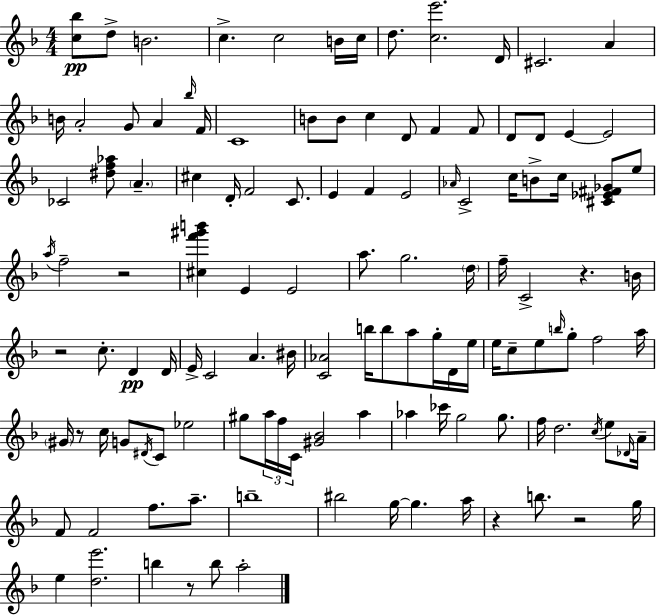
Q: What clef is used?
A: treble